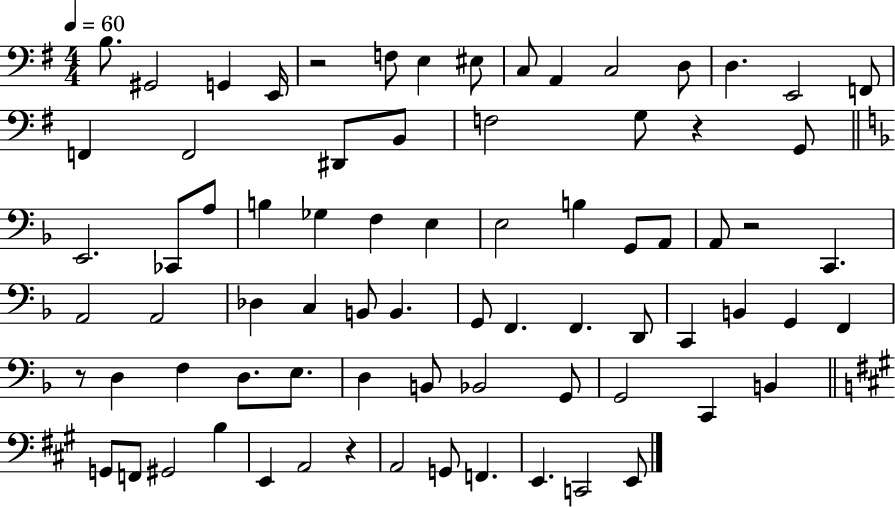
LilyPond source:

{
  \clef bass
  \numericTimeSignature
  \time 4/4
  \key g \major
  \tempo 4 = 60
  b8. gis,2 g,4 e,16 | r2 f8 e4 eis8 | c8 a,4 c2 d8 | d4. e,2 f,8 | \break f,4 f,2 dis,8 b,8 | f2 g8 r4 g,8 | \bar "||" \break \key d \minor e,2. ces,8 a8 | b4 ges4 f4 e4 | e2 b4 g,8 a,8 | a,8 r2 c,4. | \break a,2 a,2 | des4 c4 b,8 b,4. | g,8 f,4. f,4. d,8 | c,4 b,4 g,4 f,4 | \break r8 d4 f4 d8. e8. | d4 b,8 bes,2 g,8 | g,2 c,4 b,4 | \bar "||" \break \key a \major g,8 f,8 gis,2 b4 | e,4 a,2 r4 | a,2 g,8 f,4. | e,4. c,2 e,8 | \break \bar "|."
}